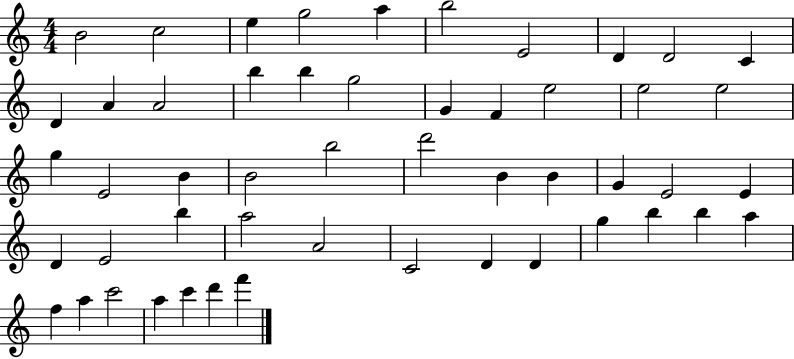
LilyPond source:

{
  \clef treble
  \numericTimeSignature
  \time 4/4
  \key c \major
  b'2 c''2 | e''4 g''2 a''4 | b''2 e'2 | d'4 d'2 c'4 | \break d'4 a'4 a'2 | b''4 b''4 g''2 | g'4 f'4 e''2 | e''2 e''2 | \break g''4 e'2 b'4 | b'2 b''2 | d'''2 b'4 b'4 | g'4 e'2 e'4 | \break d'4 e'2 b''4 | a''2 a'2 | c'2 d'4 d'4 | g''4 b''4 b''4 a''4 | \break f''4 a''4 c'''2 | a''4 c'''4 d'''4 f'''4 | \bar "|."
}